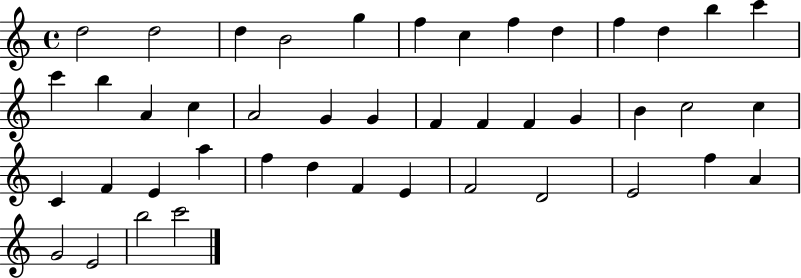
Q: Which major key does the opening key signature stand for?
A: C major